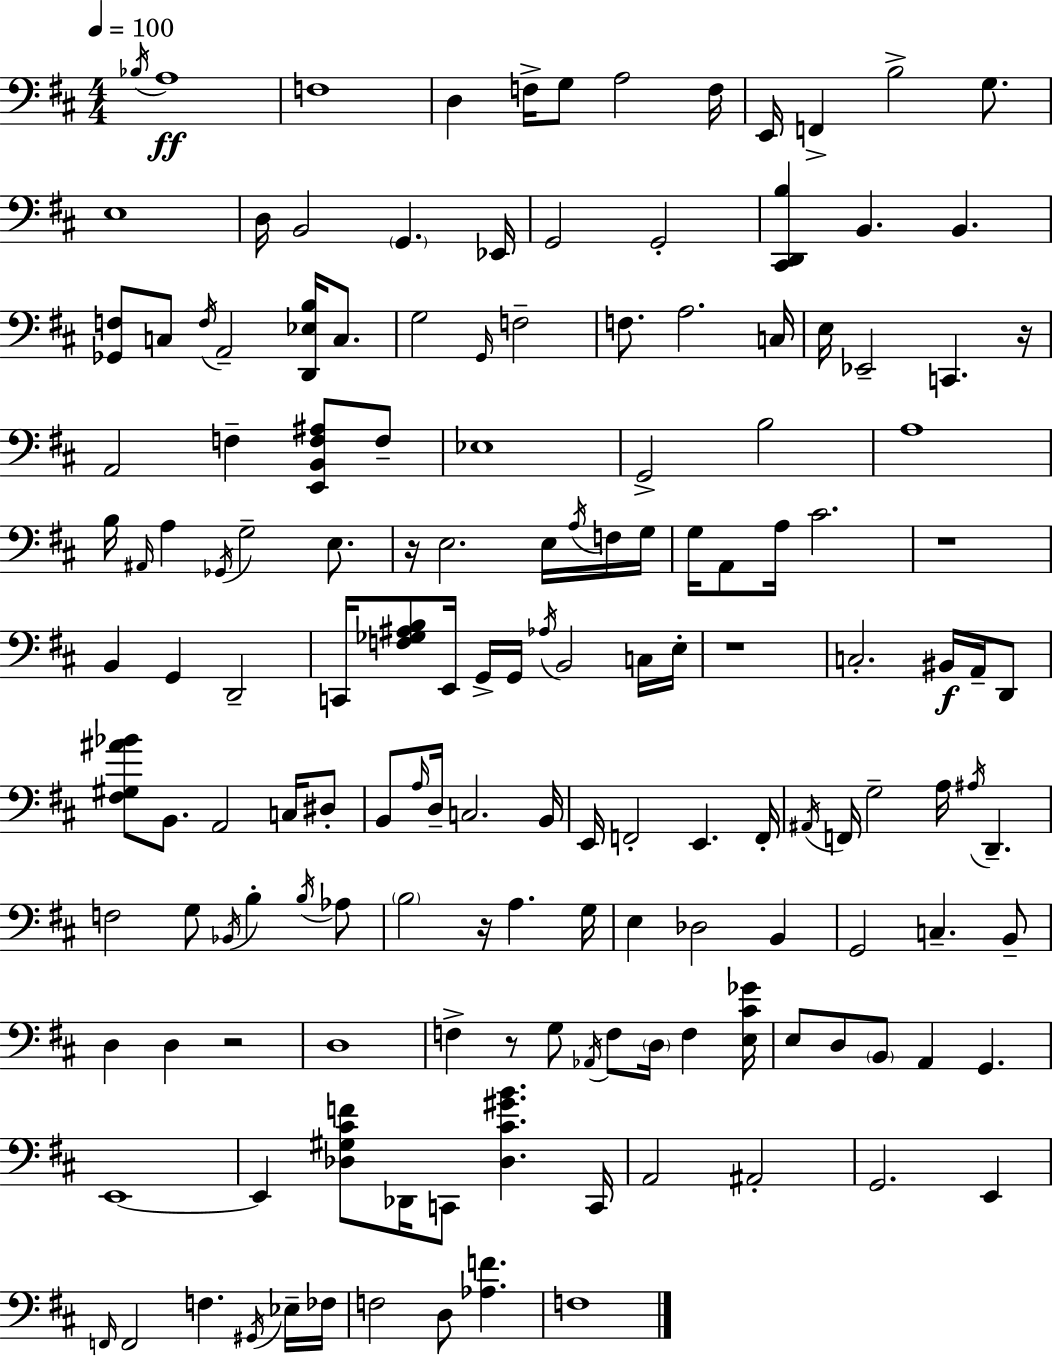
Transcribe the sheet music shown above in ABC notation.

X:1
T:
M:4/4
L:1/8
Q:1/4=100
K:D clef=bass
{/_B,/2} !ff!A,8 | =F,8 | D,2 !accent!=F,/2 G, A,4 =F,/2 | E,,/2 !accent!=F,,2 !accent!B,4 G,3/2 |
E,8 | D,/2 B,,4 G,,3 _E,,/2 | G,,4 .G,,4 | [C,,D,,B,]2 B,,3 B,,3 |
[_G,,=F,] =C, {/=F,/2} !tenuto!A,,4 [D,,_E,B,]/2 =C,3/2 | G,4 {G,,/2} !tenuto!=F,4 | =F,3/2 A,6 =C,/2 | E,/2 !tenuto!_E,,4 =C,,3 z/2 |
A,,4 !tenuto!=F,2 [E,,B,,=F,^A,] !tenuto!=F, | _E,8 | !accent!G,,4 B,4 | A,8 |
B,/2 {^A,,/2} =A,2 {/_G,,/2} !tenuto!=G,4 E,3/2 | z/2 E,6 E,/2 {/A,/2} =F,/2 G,/2 | G,/2 A,, A,/2 C6 | z8 |
B,,2 G,,2 !tenuto!D,,4 | =C,,/2 [=F,_G,^A,B,] E,,/2 !accent!=G,,/2 =G,,/2 {/_A,/2} B,,4 =C,/2 .E,/2 | z8 | .=C,6 !f!^B,,/2 !tenuto!A,,/2 D,, |
[F,^G,^A_B] =B,,3/2 =A,,4 =C,/2 .^D, | B,, {A,/2} !tenuto!D,/2 =C,6 B,,/2 | E,,/2 .=F,,4 E,,3 .=F,,/2 | {/^A,,/2} =F,,/2 !tenuto!G,4 =A,/2 {/^A,/2} !tenuto!D,,3 |
=F,4 G, {/_B,,/2} .=B,2 {/=B,/2} _A, | B,4 z/2 A,3 G,/2 | E,2 _D,4 B,,2 | G,,4 !tenuto!=C,3 !tenuto!B,, |
D,2 D,2 z4 | D,8 | !accent!=F,2 z G, {/_A,,/2} =F, D,/2 =F,2 [E,C_G]/2 | E, D, B,, A,,2 G,,3 |
E,,8- | E,,2 [_D,^G,C=F] _D,,/2 =C,, [_D,^C^GB]3 =C,,/2 | A,,4 .^A,,4 | G,,6 E,,2 |
{=F,,/2} =F,,4 =F,3 {/^G,,/2} !tenuto!_E,/2 _F,/2 | =F,4 D, [_A,=F]3 | =F,8 |]